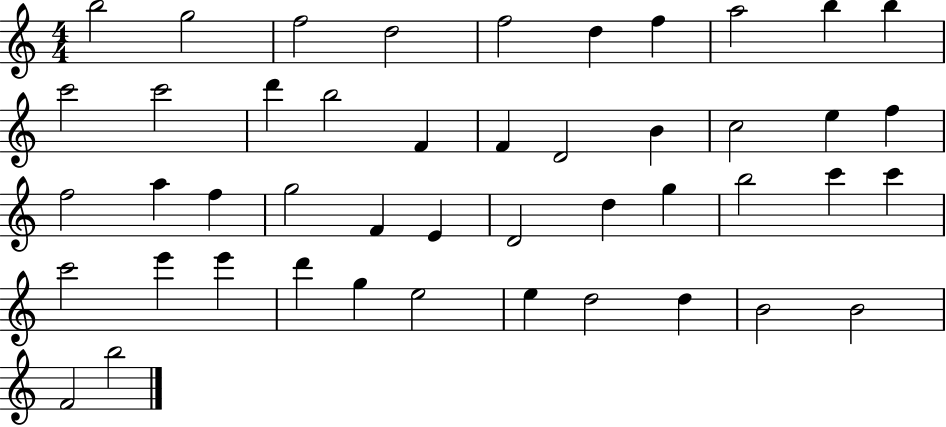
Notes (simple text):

B5/h G5/h F5/h D5/h F5/h D5/q F5/q A5/h B5/q B5/q C6/h C6/h D6/q B5/h F4/q F4/q D4/h B4/q C5/h E5/q F5/q F5/h A5/q F5/q G5/h F4/q E4/q D4/h D5/q G5/q B5/h C6/q C6/q C6/h E6/q E6/q D6/q G5/q E5/h E5/q D5/h D5/q B4/h B4/h F4/h B5/h